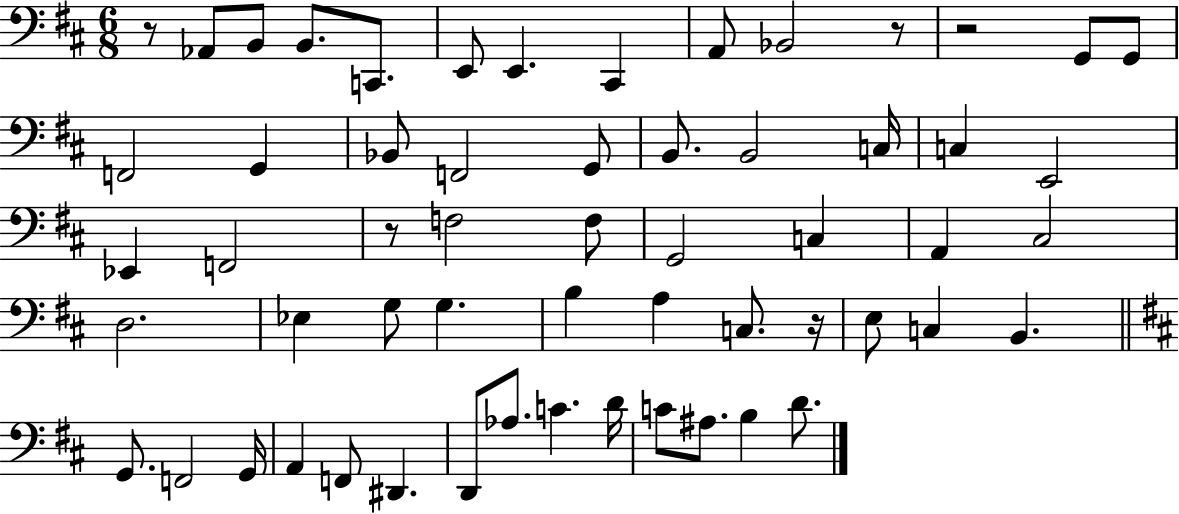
R/e Ab2/e B2/e B2/e. C2/e. E2/e E2/q. C#2/q A2/e Bb2/h R/e R/h G2/e G2/e F2/h G2/q Bb2/e F2/h G2/e B2/e. B2/h C3/s C3/q E2/h Eb2/q F2/h R/e F3/h F3/e G2/h C3/q A2/q C#3/h D3/h. Eb3/q G3/e G3/q. B3/q A3/q C3/e. R/s E3/e C3/q B2/q. G2/e. F2/h G2/s A2/q F2/e D#2/q. D2/e Ab3/e. C4/q. D4/s C4/e A#3/e. B3/q D4/e.